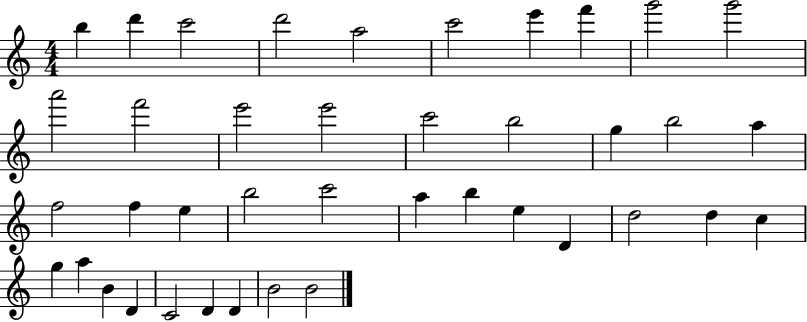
X:1
T:
M:4/4
L:1/8
K:C
b2 d'2 c'4 | d'4 a4 | c'4 e'2 f'2 | g'4 g'4 |
a'4 f'4 | e'4 e'4 | c'4 b4 | g2 b4 a2 |
f4 f2 e2 | b4 c'4 | a2 b2 e2 D2 | d4 d2 c2 |
g2 a2 B2 D2 | C4 D2 D2 | B4 B4 |]